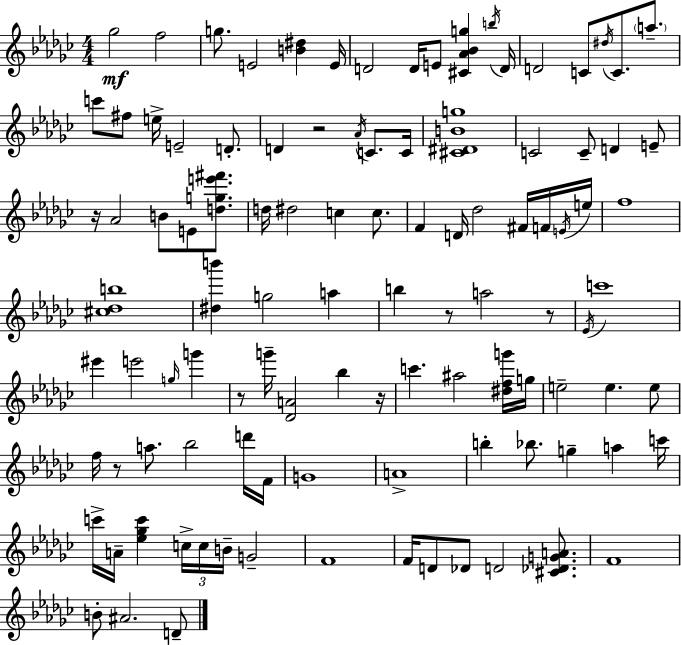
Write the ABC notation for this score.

X:1
T:
M:4/4
L:1/8
K:Ebm
!mf!g4 f4 | =g3/2 =E4 [=B^d]2 =E/2 | =D4 =D/2 =E [^CAB=g]2 {/=b/2} =D/2 | =D4 =C {/^d/2} =C3/2 !tenuto!=a3/2 |
=c' ^f !accent!=e/2 !tenuto!=E4 .=D3/2 | =D2 z4 {/A/2} =C3/2 =C/2 | [^C^D=B=g]8 | =C4 !tenuto!=C =D2 !tenuto!=E |
z/2 A4 =B =E [=d=g=e'^f']3/2 | =d/2 ^d4 =c2 =c3/2 | F2 =D/2 _d4 ^F/2 =F/2 {/=E/2} =e/2 | f8 |
[^cd=b]8 | [^d=b']2 =g4 =a2 | =b2 z =a4 z | {/E/2} =c'8 |
^e'2 =e'4 {=g/2} =g'2 | z !tenuto!=g'/2 [D=A]4 b2 z/2 | =c'3 ^a4 [^df=g']/2 =g/2 | !tenuto!=e4 =e3 =e |
f/2 z =a3/2 b4 =d'/2 F/2 | =G8 | !accent!=A8 | .=b2 _b3/2 !tenuto!=g2 =a2 =c'/2 |
!accent!=c'/2 !tenuto!=A/2 [eg=c']2 (3!accent!=c/2 =c/2 !tenuto!=B/2 !tenuto!=G4 | F8 | F/2 =D _D =D4 [^C_D=G=A]3/2 | F8 |
.=B ^A6 !tenuto!=D |]